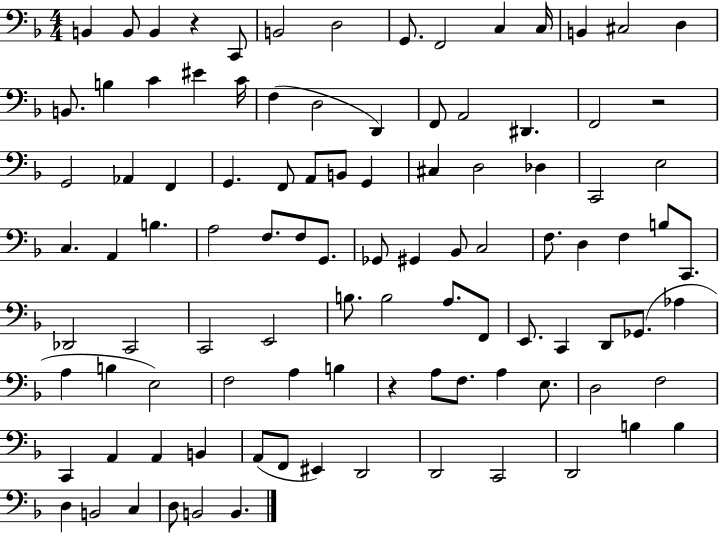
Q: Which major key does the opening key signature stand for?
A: F major